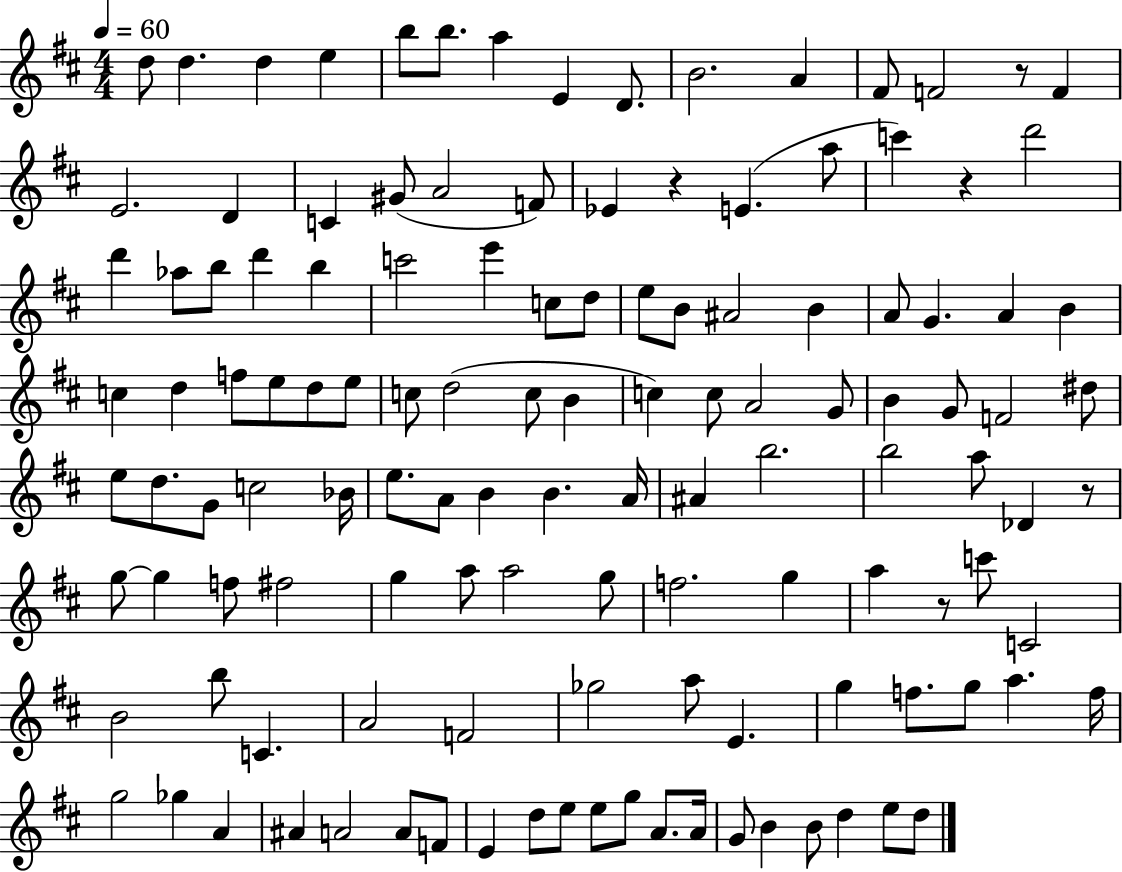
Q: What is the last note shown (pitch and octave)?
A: D5